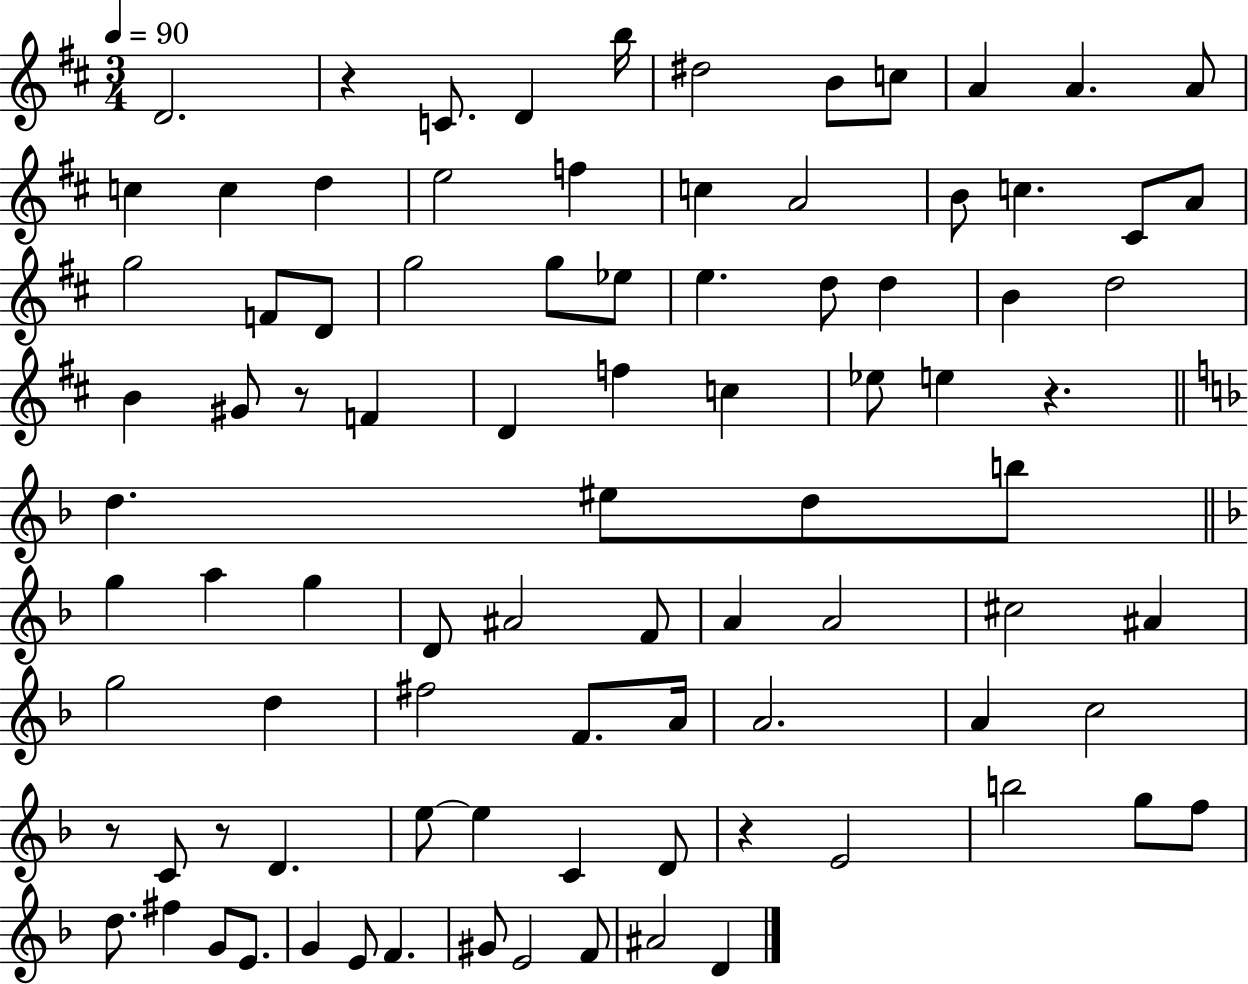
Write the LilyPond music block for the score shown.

{
  \clef treble
  \numericTimeSignature
  \time 3/4
  \key d \major
  \tempo 4 = 90
  d'2. | r4 c'8. d'4 b''16 | dis''2 b'8 c''8 | a'4 a'4. a'8 | \break c''4 c''4 d''4 | e''2 f''4 | c''4 a'2 | b'8 c''4. cis'8 a'8 | \break g''2 f'8 d'8 | g''2 g''8 ees''8 | e''4. d''8 d''4 | b'4 d''2 | \break b'4 gis'8 r8 f'4 | d'4 f''4 c''4 | ees''8 e''4 r4. | \bar "||" \break \key d \minor d''4. eis''8 d''8 b''8 | \bar "||" \break \key f \major g''4 a''4 g''4 | d'8 ais'2 f'8 | a'4 a'2 | cis''2 ais'4 | \break g''2 d''4 | fis''2 f'8. a'16 | a'2. | a'4 c''2 | \break r8 c'8 r8 d'4. | e''8~ e''4 c'4 d'8 | r4 e'2 | b''2 g''8 f''8 | \break d''8. fis''4 g'8 e'8. | g'4 e'8 f'4. | gis'8 e'2 f'8 | ais'2 d'4 | \break \bar "|."
}